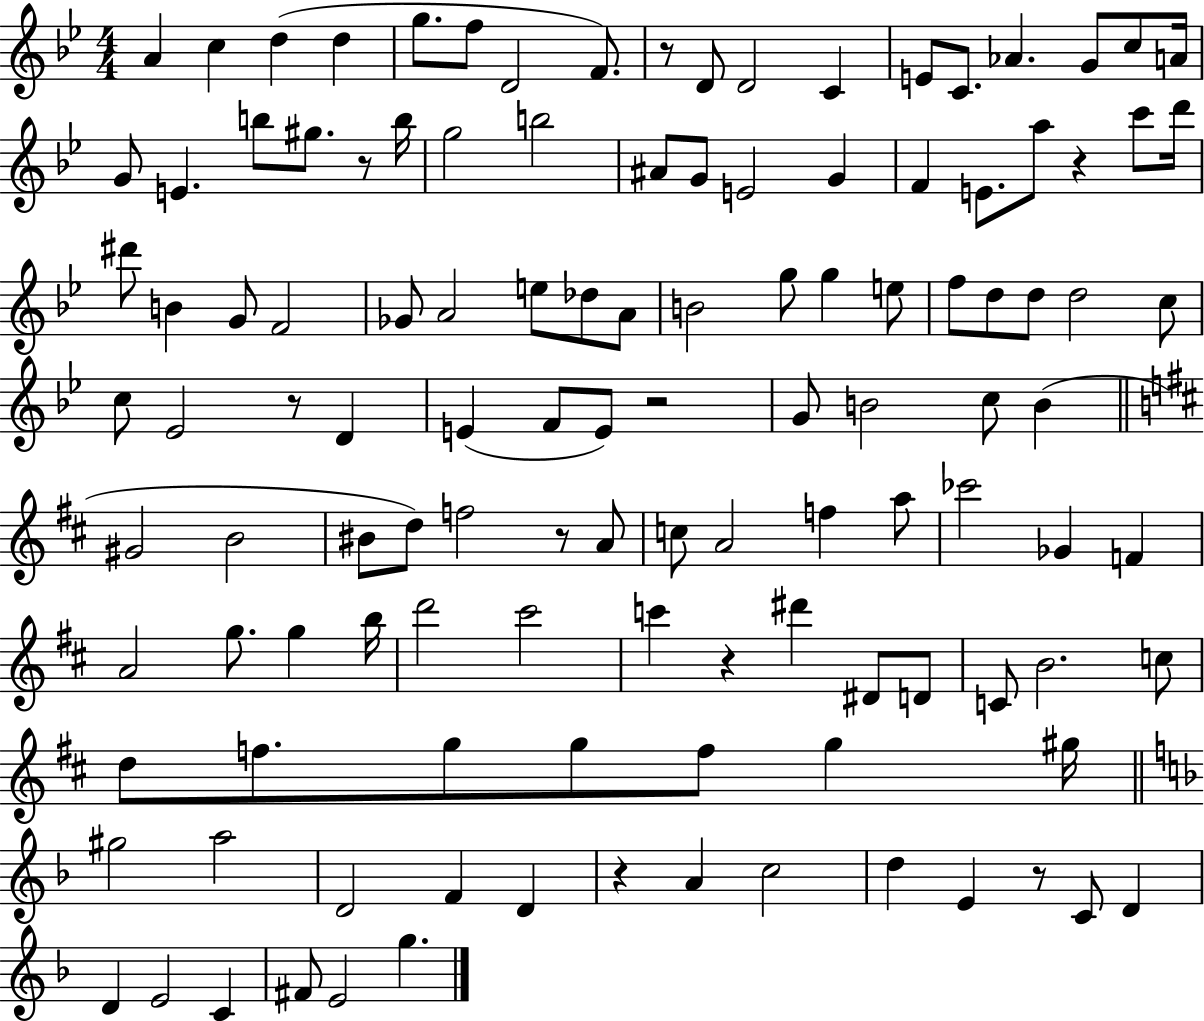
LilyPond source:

{
  \clef treble
  \numericTimeSignature
  \time 4/4
  \key bes \major
  a'4 c''4 d''4( d''4 | g''8. f''8 d'2 f'8.) | r8 d'8 d'2 c'4 | e'8 c'8. aes'4. g'8 c''8 a'16 | \break g'8 e'4. b''8 gis''8. r8 b''16 | g''2 b''2 | ais'8 g'8 e'2 g'4 | f'4 e'8. a''8 r4 c'''8 d'''16 | \break dis'''8 b'4 g'8 f'2 | ges'8 a'2 e''8 des''8 a'8 | b'2 g''8 g''4 e''8 | f''8 d''8 d''8 d''2 c''8 | \break c''8 ees'2 r8 d'4 | e'4( f'8 e'8) r2 | g'8 b'2 c''8 b'4( | \bar "||" \break \key b \minor gis'2 b'2 | bis'8 d''8) f''2 r8 a'8 | c''8 a'2 f''4 a''8 | ces'''2 ges'4 f'4 | \break a'2 g''8. g''4 b''16 | d'''2 cis'''2 | c'''4 r4 dis'''4 dis'8 d'8 | c'8 b'2. c''8 | \break d''8 f''8. g''8 g''8 f''8 g''4 gis''16 | \bar "||" \break \key f \major gis''2 a''2 | d'2 f'4 d'4 | r4 a'4 c''2 | d''4 e'4 r8 c'8 d'4 | \break d'4 e'2 c'4 | fis'8 e'2 g''4. | \bar "|."
}